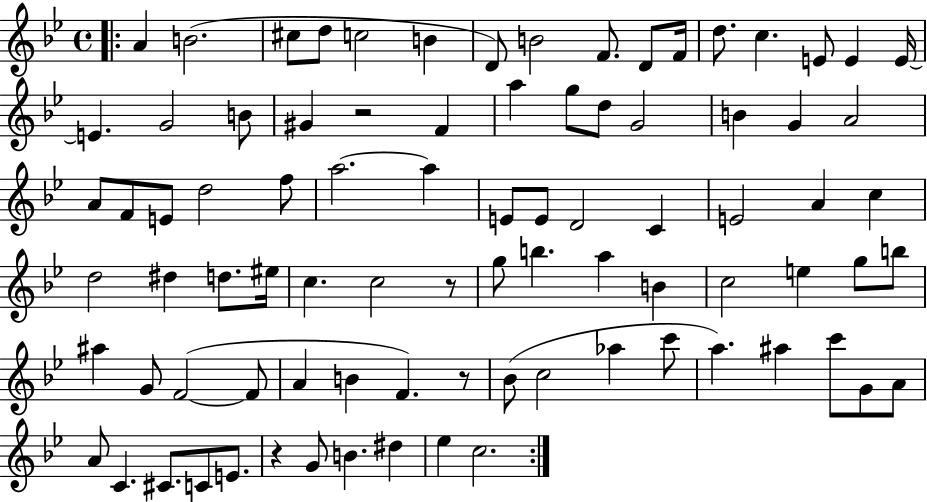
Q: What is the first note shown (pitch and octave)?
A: A4